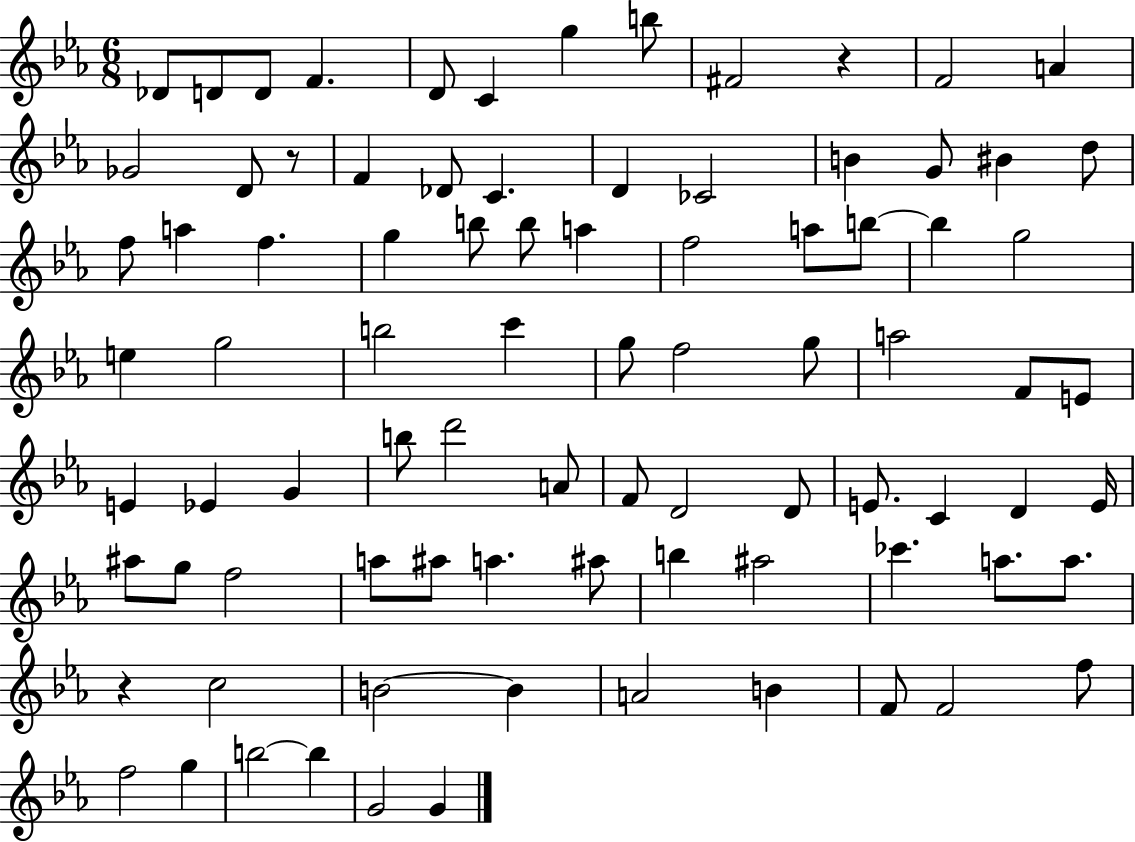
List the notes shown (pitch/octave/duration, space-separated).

Db4/e D4/e D4/e F4/q. D4/e C4/q G5/q B5/e F#4/h R/q F4/h A4/q Gb4/h D4/e R/e F4/q Db4/e C4/q. D4/q Cb4/h B4/q G4/e B#4/q D5/e F5/e A5/q F5/q. G5/q B5/e B5/e A5/q F5/h A5/e B5/e B5/q G5/h E5/q G5/h B5/h C6/q G5/e F5/h G5/e A5/h F4/e E4/e E4/q Eb4/q G4/q B5/e D6/h A4/e F4/e D4/h D4/e E4/e. C4/q D4/q E4/s A#5/e G5/e F5/h A5/e A#5/e A5/q. A#5/e B5/q A#5/h Cb6/q. A5/e. A5/e. R/q C5/h B4/h B4/q A4/h B4/q F4/e F4/h F5/e F5/h G5/q B5/h B5/q G4/h G4/q